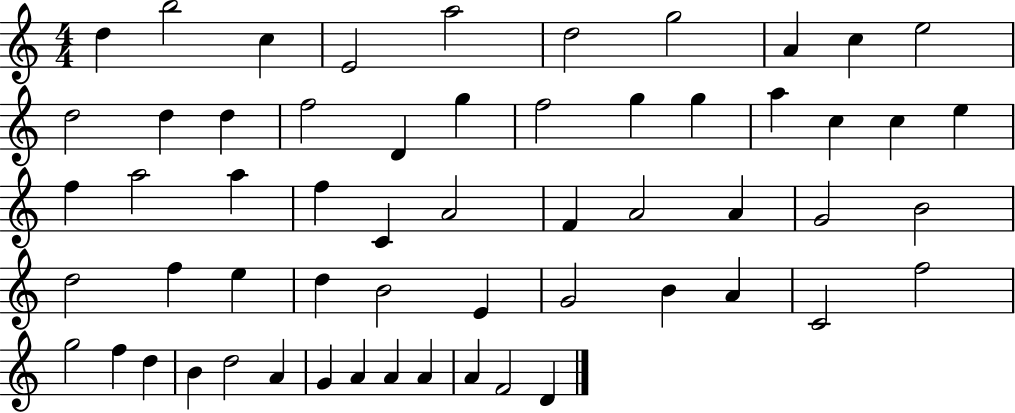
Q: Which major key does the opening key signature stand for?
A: C major